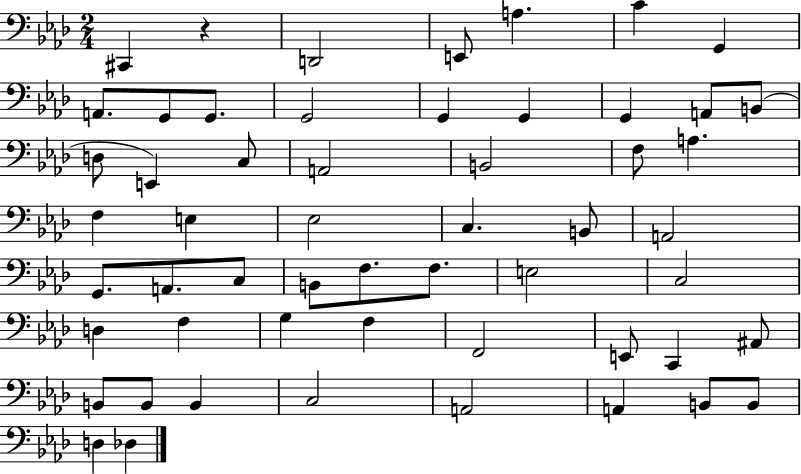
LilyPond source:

{
  \clef bass
  \numericTimeSignature
  \time 2/4
  \key aes \major
  cis,4 r4 | d,2 | e,8 a4. | c'4 g,4 | \break a,8. g,8 g,8. | g,2 | g,4 g,4 | g,4 a,8 b,8( | \break d8 e,4) c8 | a,2 | b,2 | f8 a4. | \break f4 e4 | ees2 | c4. b,8 | a,2 | \break g,8. a,8. c8 | b,8 f8. f8. | e2 | c2 | \break d4 f4 | g4 f4 | f,2 | e,8 c,4 ais,8 | \break b,8 b,8 b,4 | c2 | a,2 | a,4 b,8 b,8 | \break d4 des4 | \bar "|."
}